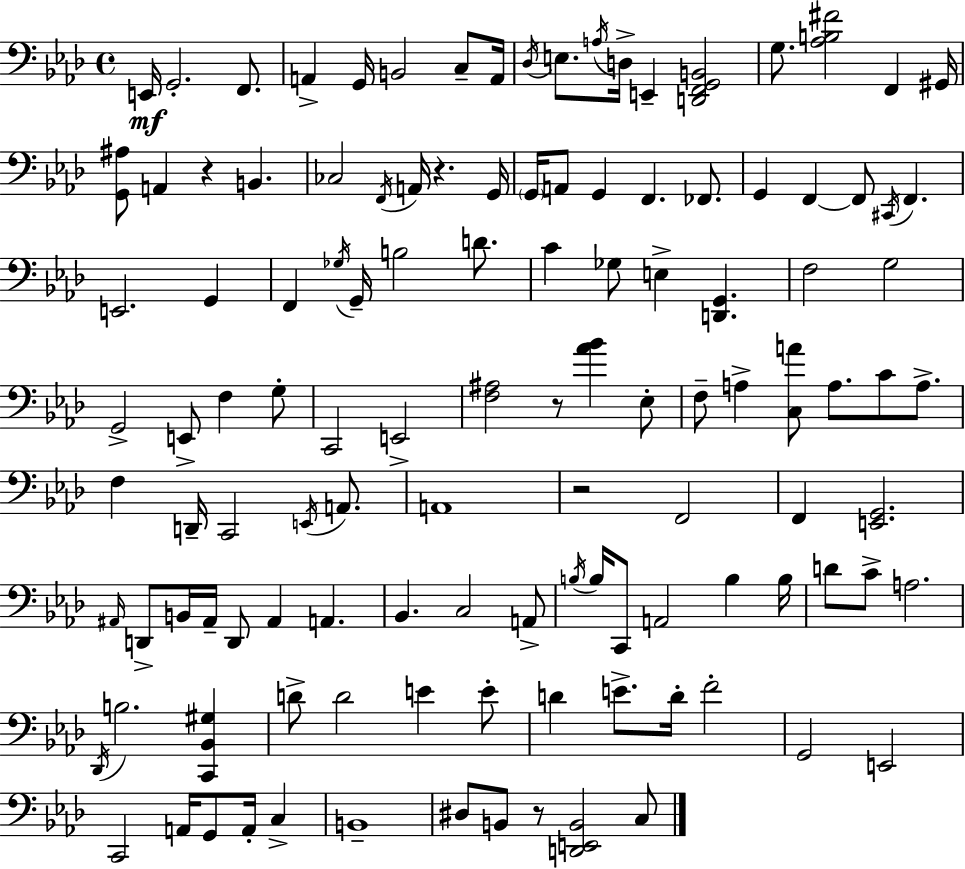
{
  \clef bass
  \time 4/4
  \defaultTimeSignature
  \key f \minor
  e,16\mf g,2.-. f,8. | a,4-> g,16 b,2 c8-- a,16 | \acciaccatura { des16 } e8. \acciaccatura { a16 } d16-> e,4-- <d, f, g, b,>2 | g8. <aes b fis'>2 f,4 gis,16 | \break <g, ais>8 a,4 r4 b,4. | ces2 \acciaccatura { f,16 } a,16 r4. g,16 | \parenthesize g,16 a,8 g,4 f,4. fes,8. | g,4 f,4~ f,8 \acciaccatura { cis,16 } f,4. | \break e,2. g,4 | f,4 \acciaccatura { ges16 } g,16-- b2 d'8. | c'4 ges8 e4-> <d, g,>4. | f2 g2 | \break g,2-> e,8-> f4 g8-. | c,2 e,2-> | <f ais>2 r8 <aes' bes'>4 ees8-. | f8-- a4-> <c a'>8 a8. c'8 a8.-> | \break f4 d,16-- c,2 \acciaccatura { e,16 } a,8. | a,1 | r2 f,2 | f,4 <e, g,>2. | \break \grace { ais,16 } d,8-> b,16 ais,16-- d,8 ais,4 a,4. | bes,4. c2 a,8-> | \acciaccatura { b16 } b16 c,8 a,2 b4 b16 | d'8 c'8-> a2. | \break \acciaccatura { des,16 } b2. <c, bes, gis>4 | d'8-> d'2 e'4 e'8-. | d'4 e'8.-> d'16-. f'2-. | g,2 e,2 | \break c,2 a,16 g,8 a,16-. c4-> | b,1-- | dis8 b,8 r8 <d, e, b,>2 c8 | \bar "|."
}